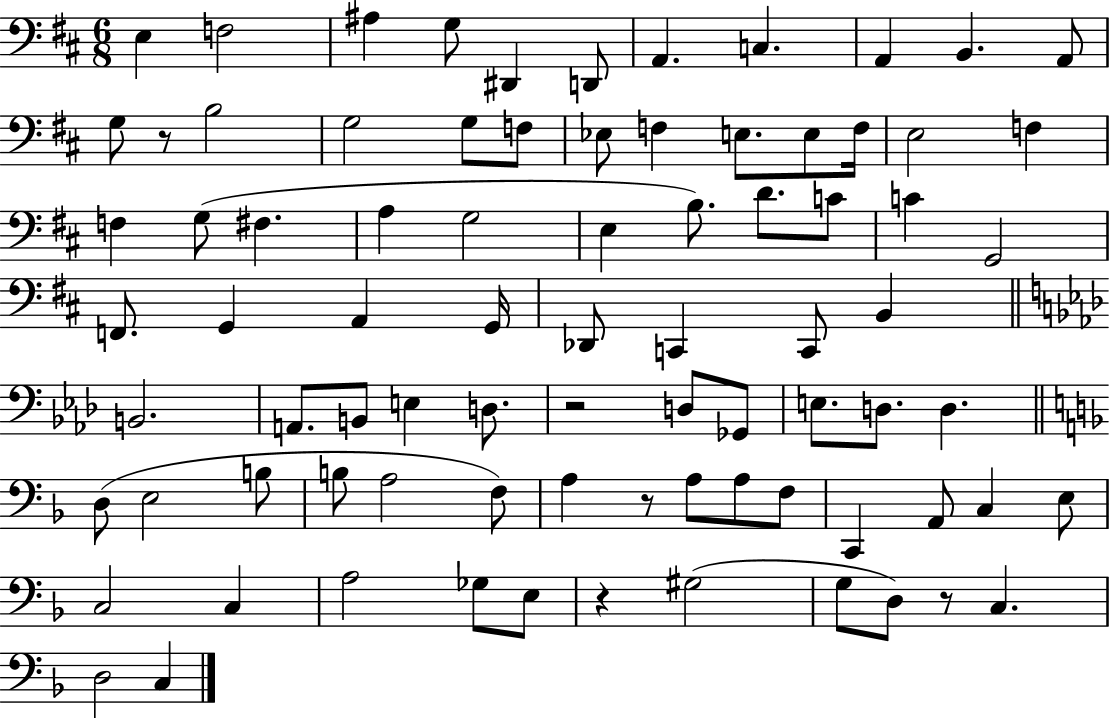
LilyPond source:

{
  \clef bass
  \numericTimeSignature
  \time 6/8
  \key d \major
  e4 f2 | ais4 g8 dis,4 d,8 | a,4. c4. | a,4 b,4. a,8 | \break g8 r8 b2 | g2 g8 f8 | ees8 f4 e8. e8 f16 | e2 f4 | \break f4 g8( fis4. | a4 g2 | e4 b8.) d'8. c'8 | c'4 g,2 | \break f,8. g,4 a,4 g,16 | des,8 c,4 c,8 b,4 | \bar "||" \break \key f \minor b,2. | a,8. b,8 e4 d8. | r2 d8 ges,8 | e8. d8. d4. | \break \bar "||" \break \key f \major d8( e2 b8 | b8 a2 f8) | a4 r8 a8 a8 f8 | c,4 a,8 c4 e8 | \break c2 c4 | a2 ges8 e8 | r4 gis2( | g8 d8) r8 c4. | \break d2 c4 | \bar "|."
}